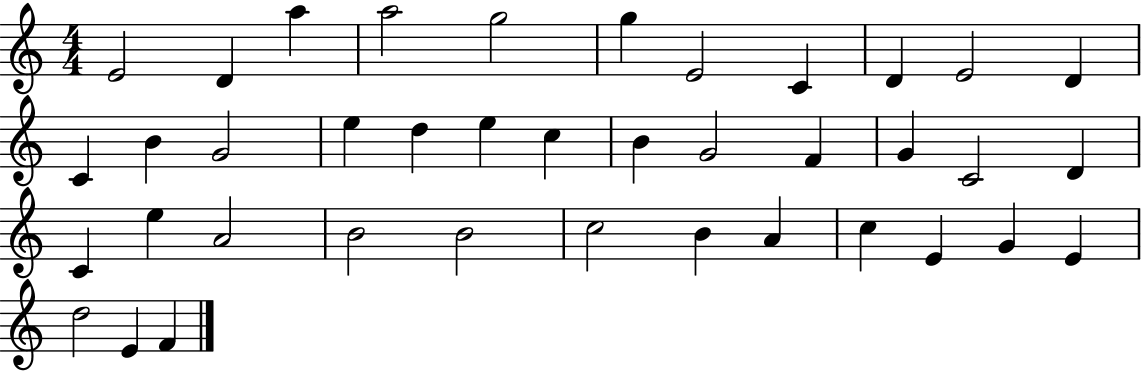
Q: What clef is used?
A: treble